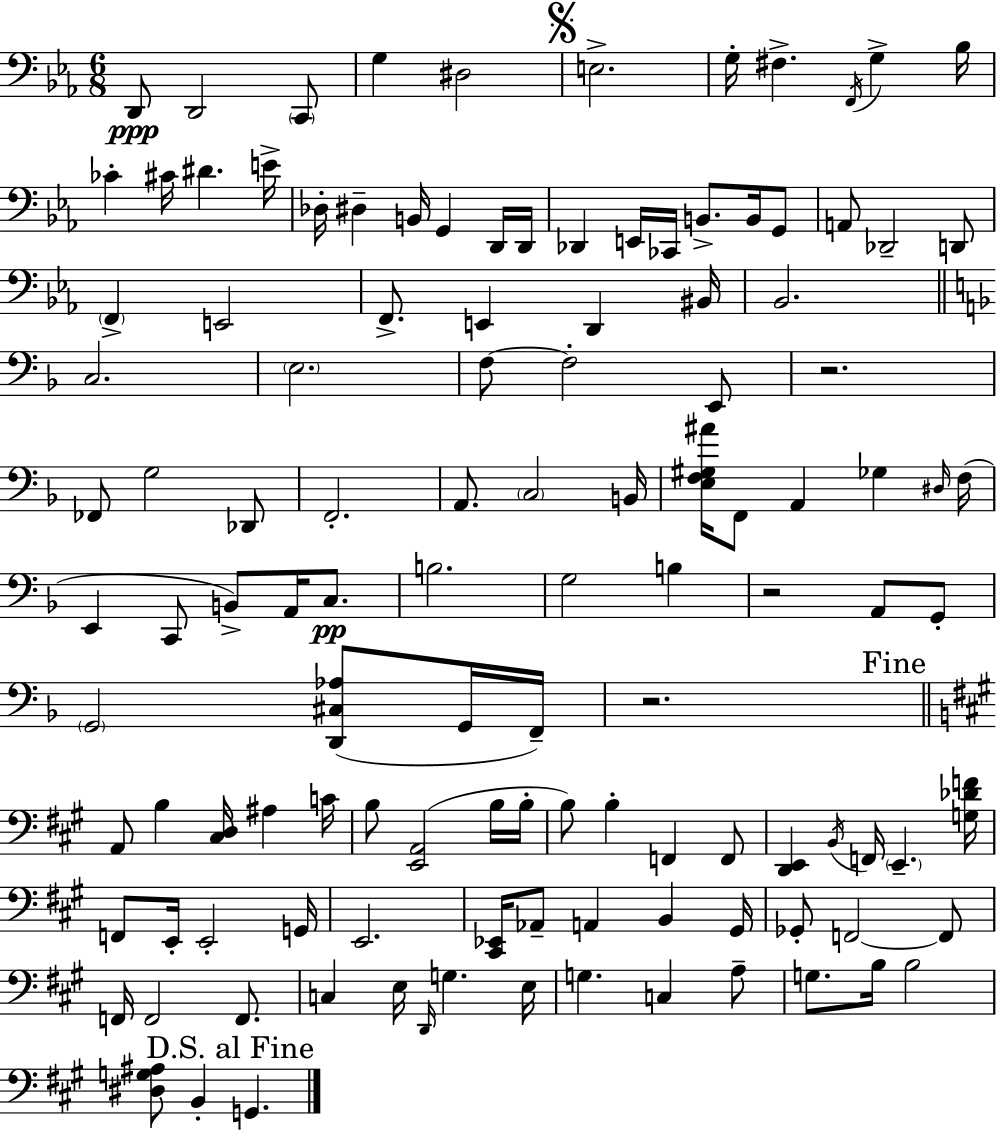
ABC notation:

X:1
T:
M:6/8
L:1/8
K:Cm clef=bass
!ppp!D,, D,,4 C,, | G,2 ^D,4 !segno!| !accent!=E,6 | .G,/2 !accent!^F,3 {/=F,,/2} !accent!G,2 B,/2 |
._C2 ^C/2 ^D3 !accent!=E/2 | ._D,/2 !tenuto!^D,2 =B,,/2 G,,2 =D,,/2 =D,,/2 | _D,,2 =E,,/2 _C,,/2 !accent!=B,,3/2 =B,,/2 G,, | =A,, !tenuto!_D,,4 =D,, |
!accent!F,,2 =E,,4 | !accent!F,,3/2 =E,,2 D,,2 ^B,,/2 | B,,6 ||
K:F clef=bass
C,6 | E,6 | F,- .F,4 E,, | z6 |
_F,, G,4 _D,, | .F,,6 | A,,3/2 C,4 =B,,/2 | [E,F,^G,^A]/2 F,, =A,,2 _G,2 {^D,/2} (F,/2 |
E,,2 C,, !accent!=B,,) A,,/2 !pp!C,3/2 | =B,6 | G,4 =B,2 | z4 A,, .G,, |
G,,4 ([D,,^C,_A,] G,,/2 !tenuto!F,,/2) | z6 "^Fine"||
K:A clef=bass
A,, B,2 [C,D,]/2 ^A,2 =C/2 | B, ([E,,A,,]4 B,/2 .B,/2 | B,) .B,2 =F,,2 =F,, | [D,,E,,]2 {/B,,/2} =F,,/2 !tenuto!E,,3 [=G,_D=F]/2 |
=F,, .E,,/2 .E,,4 =G,,/2 | E,,6 | [C,,_E,,]/2 !tenuto!_A,, =A,,2 B,,2 G,,/2 | ._G,, =F,,4- =F,, |
=F,,/2 =F,,4 =F,,3/2 | =C,2 E,/2 {D,,/2} =G,3 E,/2 | =G,3 =C,2 !tenuto!A, | =G,3/2 B,/2 B,4 |
[^D,=G,^A,] .B,,2 =G,,3 "^D.S. al Fine"|]